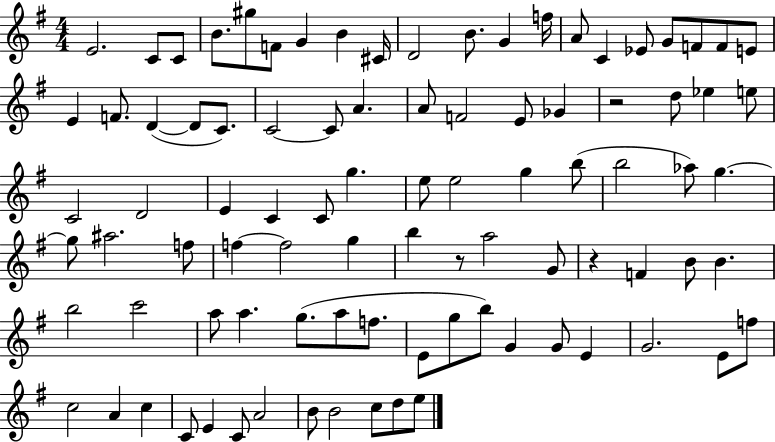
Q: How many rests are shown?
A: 3